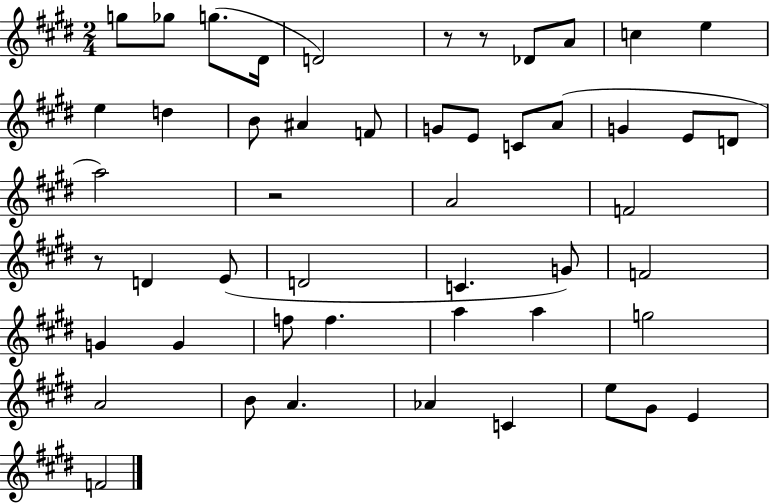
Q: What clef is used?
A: treble